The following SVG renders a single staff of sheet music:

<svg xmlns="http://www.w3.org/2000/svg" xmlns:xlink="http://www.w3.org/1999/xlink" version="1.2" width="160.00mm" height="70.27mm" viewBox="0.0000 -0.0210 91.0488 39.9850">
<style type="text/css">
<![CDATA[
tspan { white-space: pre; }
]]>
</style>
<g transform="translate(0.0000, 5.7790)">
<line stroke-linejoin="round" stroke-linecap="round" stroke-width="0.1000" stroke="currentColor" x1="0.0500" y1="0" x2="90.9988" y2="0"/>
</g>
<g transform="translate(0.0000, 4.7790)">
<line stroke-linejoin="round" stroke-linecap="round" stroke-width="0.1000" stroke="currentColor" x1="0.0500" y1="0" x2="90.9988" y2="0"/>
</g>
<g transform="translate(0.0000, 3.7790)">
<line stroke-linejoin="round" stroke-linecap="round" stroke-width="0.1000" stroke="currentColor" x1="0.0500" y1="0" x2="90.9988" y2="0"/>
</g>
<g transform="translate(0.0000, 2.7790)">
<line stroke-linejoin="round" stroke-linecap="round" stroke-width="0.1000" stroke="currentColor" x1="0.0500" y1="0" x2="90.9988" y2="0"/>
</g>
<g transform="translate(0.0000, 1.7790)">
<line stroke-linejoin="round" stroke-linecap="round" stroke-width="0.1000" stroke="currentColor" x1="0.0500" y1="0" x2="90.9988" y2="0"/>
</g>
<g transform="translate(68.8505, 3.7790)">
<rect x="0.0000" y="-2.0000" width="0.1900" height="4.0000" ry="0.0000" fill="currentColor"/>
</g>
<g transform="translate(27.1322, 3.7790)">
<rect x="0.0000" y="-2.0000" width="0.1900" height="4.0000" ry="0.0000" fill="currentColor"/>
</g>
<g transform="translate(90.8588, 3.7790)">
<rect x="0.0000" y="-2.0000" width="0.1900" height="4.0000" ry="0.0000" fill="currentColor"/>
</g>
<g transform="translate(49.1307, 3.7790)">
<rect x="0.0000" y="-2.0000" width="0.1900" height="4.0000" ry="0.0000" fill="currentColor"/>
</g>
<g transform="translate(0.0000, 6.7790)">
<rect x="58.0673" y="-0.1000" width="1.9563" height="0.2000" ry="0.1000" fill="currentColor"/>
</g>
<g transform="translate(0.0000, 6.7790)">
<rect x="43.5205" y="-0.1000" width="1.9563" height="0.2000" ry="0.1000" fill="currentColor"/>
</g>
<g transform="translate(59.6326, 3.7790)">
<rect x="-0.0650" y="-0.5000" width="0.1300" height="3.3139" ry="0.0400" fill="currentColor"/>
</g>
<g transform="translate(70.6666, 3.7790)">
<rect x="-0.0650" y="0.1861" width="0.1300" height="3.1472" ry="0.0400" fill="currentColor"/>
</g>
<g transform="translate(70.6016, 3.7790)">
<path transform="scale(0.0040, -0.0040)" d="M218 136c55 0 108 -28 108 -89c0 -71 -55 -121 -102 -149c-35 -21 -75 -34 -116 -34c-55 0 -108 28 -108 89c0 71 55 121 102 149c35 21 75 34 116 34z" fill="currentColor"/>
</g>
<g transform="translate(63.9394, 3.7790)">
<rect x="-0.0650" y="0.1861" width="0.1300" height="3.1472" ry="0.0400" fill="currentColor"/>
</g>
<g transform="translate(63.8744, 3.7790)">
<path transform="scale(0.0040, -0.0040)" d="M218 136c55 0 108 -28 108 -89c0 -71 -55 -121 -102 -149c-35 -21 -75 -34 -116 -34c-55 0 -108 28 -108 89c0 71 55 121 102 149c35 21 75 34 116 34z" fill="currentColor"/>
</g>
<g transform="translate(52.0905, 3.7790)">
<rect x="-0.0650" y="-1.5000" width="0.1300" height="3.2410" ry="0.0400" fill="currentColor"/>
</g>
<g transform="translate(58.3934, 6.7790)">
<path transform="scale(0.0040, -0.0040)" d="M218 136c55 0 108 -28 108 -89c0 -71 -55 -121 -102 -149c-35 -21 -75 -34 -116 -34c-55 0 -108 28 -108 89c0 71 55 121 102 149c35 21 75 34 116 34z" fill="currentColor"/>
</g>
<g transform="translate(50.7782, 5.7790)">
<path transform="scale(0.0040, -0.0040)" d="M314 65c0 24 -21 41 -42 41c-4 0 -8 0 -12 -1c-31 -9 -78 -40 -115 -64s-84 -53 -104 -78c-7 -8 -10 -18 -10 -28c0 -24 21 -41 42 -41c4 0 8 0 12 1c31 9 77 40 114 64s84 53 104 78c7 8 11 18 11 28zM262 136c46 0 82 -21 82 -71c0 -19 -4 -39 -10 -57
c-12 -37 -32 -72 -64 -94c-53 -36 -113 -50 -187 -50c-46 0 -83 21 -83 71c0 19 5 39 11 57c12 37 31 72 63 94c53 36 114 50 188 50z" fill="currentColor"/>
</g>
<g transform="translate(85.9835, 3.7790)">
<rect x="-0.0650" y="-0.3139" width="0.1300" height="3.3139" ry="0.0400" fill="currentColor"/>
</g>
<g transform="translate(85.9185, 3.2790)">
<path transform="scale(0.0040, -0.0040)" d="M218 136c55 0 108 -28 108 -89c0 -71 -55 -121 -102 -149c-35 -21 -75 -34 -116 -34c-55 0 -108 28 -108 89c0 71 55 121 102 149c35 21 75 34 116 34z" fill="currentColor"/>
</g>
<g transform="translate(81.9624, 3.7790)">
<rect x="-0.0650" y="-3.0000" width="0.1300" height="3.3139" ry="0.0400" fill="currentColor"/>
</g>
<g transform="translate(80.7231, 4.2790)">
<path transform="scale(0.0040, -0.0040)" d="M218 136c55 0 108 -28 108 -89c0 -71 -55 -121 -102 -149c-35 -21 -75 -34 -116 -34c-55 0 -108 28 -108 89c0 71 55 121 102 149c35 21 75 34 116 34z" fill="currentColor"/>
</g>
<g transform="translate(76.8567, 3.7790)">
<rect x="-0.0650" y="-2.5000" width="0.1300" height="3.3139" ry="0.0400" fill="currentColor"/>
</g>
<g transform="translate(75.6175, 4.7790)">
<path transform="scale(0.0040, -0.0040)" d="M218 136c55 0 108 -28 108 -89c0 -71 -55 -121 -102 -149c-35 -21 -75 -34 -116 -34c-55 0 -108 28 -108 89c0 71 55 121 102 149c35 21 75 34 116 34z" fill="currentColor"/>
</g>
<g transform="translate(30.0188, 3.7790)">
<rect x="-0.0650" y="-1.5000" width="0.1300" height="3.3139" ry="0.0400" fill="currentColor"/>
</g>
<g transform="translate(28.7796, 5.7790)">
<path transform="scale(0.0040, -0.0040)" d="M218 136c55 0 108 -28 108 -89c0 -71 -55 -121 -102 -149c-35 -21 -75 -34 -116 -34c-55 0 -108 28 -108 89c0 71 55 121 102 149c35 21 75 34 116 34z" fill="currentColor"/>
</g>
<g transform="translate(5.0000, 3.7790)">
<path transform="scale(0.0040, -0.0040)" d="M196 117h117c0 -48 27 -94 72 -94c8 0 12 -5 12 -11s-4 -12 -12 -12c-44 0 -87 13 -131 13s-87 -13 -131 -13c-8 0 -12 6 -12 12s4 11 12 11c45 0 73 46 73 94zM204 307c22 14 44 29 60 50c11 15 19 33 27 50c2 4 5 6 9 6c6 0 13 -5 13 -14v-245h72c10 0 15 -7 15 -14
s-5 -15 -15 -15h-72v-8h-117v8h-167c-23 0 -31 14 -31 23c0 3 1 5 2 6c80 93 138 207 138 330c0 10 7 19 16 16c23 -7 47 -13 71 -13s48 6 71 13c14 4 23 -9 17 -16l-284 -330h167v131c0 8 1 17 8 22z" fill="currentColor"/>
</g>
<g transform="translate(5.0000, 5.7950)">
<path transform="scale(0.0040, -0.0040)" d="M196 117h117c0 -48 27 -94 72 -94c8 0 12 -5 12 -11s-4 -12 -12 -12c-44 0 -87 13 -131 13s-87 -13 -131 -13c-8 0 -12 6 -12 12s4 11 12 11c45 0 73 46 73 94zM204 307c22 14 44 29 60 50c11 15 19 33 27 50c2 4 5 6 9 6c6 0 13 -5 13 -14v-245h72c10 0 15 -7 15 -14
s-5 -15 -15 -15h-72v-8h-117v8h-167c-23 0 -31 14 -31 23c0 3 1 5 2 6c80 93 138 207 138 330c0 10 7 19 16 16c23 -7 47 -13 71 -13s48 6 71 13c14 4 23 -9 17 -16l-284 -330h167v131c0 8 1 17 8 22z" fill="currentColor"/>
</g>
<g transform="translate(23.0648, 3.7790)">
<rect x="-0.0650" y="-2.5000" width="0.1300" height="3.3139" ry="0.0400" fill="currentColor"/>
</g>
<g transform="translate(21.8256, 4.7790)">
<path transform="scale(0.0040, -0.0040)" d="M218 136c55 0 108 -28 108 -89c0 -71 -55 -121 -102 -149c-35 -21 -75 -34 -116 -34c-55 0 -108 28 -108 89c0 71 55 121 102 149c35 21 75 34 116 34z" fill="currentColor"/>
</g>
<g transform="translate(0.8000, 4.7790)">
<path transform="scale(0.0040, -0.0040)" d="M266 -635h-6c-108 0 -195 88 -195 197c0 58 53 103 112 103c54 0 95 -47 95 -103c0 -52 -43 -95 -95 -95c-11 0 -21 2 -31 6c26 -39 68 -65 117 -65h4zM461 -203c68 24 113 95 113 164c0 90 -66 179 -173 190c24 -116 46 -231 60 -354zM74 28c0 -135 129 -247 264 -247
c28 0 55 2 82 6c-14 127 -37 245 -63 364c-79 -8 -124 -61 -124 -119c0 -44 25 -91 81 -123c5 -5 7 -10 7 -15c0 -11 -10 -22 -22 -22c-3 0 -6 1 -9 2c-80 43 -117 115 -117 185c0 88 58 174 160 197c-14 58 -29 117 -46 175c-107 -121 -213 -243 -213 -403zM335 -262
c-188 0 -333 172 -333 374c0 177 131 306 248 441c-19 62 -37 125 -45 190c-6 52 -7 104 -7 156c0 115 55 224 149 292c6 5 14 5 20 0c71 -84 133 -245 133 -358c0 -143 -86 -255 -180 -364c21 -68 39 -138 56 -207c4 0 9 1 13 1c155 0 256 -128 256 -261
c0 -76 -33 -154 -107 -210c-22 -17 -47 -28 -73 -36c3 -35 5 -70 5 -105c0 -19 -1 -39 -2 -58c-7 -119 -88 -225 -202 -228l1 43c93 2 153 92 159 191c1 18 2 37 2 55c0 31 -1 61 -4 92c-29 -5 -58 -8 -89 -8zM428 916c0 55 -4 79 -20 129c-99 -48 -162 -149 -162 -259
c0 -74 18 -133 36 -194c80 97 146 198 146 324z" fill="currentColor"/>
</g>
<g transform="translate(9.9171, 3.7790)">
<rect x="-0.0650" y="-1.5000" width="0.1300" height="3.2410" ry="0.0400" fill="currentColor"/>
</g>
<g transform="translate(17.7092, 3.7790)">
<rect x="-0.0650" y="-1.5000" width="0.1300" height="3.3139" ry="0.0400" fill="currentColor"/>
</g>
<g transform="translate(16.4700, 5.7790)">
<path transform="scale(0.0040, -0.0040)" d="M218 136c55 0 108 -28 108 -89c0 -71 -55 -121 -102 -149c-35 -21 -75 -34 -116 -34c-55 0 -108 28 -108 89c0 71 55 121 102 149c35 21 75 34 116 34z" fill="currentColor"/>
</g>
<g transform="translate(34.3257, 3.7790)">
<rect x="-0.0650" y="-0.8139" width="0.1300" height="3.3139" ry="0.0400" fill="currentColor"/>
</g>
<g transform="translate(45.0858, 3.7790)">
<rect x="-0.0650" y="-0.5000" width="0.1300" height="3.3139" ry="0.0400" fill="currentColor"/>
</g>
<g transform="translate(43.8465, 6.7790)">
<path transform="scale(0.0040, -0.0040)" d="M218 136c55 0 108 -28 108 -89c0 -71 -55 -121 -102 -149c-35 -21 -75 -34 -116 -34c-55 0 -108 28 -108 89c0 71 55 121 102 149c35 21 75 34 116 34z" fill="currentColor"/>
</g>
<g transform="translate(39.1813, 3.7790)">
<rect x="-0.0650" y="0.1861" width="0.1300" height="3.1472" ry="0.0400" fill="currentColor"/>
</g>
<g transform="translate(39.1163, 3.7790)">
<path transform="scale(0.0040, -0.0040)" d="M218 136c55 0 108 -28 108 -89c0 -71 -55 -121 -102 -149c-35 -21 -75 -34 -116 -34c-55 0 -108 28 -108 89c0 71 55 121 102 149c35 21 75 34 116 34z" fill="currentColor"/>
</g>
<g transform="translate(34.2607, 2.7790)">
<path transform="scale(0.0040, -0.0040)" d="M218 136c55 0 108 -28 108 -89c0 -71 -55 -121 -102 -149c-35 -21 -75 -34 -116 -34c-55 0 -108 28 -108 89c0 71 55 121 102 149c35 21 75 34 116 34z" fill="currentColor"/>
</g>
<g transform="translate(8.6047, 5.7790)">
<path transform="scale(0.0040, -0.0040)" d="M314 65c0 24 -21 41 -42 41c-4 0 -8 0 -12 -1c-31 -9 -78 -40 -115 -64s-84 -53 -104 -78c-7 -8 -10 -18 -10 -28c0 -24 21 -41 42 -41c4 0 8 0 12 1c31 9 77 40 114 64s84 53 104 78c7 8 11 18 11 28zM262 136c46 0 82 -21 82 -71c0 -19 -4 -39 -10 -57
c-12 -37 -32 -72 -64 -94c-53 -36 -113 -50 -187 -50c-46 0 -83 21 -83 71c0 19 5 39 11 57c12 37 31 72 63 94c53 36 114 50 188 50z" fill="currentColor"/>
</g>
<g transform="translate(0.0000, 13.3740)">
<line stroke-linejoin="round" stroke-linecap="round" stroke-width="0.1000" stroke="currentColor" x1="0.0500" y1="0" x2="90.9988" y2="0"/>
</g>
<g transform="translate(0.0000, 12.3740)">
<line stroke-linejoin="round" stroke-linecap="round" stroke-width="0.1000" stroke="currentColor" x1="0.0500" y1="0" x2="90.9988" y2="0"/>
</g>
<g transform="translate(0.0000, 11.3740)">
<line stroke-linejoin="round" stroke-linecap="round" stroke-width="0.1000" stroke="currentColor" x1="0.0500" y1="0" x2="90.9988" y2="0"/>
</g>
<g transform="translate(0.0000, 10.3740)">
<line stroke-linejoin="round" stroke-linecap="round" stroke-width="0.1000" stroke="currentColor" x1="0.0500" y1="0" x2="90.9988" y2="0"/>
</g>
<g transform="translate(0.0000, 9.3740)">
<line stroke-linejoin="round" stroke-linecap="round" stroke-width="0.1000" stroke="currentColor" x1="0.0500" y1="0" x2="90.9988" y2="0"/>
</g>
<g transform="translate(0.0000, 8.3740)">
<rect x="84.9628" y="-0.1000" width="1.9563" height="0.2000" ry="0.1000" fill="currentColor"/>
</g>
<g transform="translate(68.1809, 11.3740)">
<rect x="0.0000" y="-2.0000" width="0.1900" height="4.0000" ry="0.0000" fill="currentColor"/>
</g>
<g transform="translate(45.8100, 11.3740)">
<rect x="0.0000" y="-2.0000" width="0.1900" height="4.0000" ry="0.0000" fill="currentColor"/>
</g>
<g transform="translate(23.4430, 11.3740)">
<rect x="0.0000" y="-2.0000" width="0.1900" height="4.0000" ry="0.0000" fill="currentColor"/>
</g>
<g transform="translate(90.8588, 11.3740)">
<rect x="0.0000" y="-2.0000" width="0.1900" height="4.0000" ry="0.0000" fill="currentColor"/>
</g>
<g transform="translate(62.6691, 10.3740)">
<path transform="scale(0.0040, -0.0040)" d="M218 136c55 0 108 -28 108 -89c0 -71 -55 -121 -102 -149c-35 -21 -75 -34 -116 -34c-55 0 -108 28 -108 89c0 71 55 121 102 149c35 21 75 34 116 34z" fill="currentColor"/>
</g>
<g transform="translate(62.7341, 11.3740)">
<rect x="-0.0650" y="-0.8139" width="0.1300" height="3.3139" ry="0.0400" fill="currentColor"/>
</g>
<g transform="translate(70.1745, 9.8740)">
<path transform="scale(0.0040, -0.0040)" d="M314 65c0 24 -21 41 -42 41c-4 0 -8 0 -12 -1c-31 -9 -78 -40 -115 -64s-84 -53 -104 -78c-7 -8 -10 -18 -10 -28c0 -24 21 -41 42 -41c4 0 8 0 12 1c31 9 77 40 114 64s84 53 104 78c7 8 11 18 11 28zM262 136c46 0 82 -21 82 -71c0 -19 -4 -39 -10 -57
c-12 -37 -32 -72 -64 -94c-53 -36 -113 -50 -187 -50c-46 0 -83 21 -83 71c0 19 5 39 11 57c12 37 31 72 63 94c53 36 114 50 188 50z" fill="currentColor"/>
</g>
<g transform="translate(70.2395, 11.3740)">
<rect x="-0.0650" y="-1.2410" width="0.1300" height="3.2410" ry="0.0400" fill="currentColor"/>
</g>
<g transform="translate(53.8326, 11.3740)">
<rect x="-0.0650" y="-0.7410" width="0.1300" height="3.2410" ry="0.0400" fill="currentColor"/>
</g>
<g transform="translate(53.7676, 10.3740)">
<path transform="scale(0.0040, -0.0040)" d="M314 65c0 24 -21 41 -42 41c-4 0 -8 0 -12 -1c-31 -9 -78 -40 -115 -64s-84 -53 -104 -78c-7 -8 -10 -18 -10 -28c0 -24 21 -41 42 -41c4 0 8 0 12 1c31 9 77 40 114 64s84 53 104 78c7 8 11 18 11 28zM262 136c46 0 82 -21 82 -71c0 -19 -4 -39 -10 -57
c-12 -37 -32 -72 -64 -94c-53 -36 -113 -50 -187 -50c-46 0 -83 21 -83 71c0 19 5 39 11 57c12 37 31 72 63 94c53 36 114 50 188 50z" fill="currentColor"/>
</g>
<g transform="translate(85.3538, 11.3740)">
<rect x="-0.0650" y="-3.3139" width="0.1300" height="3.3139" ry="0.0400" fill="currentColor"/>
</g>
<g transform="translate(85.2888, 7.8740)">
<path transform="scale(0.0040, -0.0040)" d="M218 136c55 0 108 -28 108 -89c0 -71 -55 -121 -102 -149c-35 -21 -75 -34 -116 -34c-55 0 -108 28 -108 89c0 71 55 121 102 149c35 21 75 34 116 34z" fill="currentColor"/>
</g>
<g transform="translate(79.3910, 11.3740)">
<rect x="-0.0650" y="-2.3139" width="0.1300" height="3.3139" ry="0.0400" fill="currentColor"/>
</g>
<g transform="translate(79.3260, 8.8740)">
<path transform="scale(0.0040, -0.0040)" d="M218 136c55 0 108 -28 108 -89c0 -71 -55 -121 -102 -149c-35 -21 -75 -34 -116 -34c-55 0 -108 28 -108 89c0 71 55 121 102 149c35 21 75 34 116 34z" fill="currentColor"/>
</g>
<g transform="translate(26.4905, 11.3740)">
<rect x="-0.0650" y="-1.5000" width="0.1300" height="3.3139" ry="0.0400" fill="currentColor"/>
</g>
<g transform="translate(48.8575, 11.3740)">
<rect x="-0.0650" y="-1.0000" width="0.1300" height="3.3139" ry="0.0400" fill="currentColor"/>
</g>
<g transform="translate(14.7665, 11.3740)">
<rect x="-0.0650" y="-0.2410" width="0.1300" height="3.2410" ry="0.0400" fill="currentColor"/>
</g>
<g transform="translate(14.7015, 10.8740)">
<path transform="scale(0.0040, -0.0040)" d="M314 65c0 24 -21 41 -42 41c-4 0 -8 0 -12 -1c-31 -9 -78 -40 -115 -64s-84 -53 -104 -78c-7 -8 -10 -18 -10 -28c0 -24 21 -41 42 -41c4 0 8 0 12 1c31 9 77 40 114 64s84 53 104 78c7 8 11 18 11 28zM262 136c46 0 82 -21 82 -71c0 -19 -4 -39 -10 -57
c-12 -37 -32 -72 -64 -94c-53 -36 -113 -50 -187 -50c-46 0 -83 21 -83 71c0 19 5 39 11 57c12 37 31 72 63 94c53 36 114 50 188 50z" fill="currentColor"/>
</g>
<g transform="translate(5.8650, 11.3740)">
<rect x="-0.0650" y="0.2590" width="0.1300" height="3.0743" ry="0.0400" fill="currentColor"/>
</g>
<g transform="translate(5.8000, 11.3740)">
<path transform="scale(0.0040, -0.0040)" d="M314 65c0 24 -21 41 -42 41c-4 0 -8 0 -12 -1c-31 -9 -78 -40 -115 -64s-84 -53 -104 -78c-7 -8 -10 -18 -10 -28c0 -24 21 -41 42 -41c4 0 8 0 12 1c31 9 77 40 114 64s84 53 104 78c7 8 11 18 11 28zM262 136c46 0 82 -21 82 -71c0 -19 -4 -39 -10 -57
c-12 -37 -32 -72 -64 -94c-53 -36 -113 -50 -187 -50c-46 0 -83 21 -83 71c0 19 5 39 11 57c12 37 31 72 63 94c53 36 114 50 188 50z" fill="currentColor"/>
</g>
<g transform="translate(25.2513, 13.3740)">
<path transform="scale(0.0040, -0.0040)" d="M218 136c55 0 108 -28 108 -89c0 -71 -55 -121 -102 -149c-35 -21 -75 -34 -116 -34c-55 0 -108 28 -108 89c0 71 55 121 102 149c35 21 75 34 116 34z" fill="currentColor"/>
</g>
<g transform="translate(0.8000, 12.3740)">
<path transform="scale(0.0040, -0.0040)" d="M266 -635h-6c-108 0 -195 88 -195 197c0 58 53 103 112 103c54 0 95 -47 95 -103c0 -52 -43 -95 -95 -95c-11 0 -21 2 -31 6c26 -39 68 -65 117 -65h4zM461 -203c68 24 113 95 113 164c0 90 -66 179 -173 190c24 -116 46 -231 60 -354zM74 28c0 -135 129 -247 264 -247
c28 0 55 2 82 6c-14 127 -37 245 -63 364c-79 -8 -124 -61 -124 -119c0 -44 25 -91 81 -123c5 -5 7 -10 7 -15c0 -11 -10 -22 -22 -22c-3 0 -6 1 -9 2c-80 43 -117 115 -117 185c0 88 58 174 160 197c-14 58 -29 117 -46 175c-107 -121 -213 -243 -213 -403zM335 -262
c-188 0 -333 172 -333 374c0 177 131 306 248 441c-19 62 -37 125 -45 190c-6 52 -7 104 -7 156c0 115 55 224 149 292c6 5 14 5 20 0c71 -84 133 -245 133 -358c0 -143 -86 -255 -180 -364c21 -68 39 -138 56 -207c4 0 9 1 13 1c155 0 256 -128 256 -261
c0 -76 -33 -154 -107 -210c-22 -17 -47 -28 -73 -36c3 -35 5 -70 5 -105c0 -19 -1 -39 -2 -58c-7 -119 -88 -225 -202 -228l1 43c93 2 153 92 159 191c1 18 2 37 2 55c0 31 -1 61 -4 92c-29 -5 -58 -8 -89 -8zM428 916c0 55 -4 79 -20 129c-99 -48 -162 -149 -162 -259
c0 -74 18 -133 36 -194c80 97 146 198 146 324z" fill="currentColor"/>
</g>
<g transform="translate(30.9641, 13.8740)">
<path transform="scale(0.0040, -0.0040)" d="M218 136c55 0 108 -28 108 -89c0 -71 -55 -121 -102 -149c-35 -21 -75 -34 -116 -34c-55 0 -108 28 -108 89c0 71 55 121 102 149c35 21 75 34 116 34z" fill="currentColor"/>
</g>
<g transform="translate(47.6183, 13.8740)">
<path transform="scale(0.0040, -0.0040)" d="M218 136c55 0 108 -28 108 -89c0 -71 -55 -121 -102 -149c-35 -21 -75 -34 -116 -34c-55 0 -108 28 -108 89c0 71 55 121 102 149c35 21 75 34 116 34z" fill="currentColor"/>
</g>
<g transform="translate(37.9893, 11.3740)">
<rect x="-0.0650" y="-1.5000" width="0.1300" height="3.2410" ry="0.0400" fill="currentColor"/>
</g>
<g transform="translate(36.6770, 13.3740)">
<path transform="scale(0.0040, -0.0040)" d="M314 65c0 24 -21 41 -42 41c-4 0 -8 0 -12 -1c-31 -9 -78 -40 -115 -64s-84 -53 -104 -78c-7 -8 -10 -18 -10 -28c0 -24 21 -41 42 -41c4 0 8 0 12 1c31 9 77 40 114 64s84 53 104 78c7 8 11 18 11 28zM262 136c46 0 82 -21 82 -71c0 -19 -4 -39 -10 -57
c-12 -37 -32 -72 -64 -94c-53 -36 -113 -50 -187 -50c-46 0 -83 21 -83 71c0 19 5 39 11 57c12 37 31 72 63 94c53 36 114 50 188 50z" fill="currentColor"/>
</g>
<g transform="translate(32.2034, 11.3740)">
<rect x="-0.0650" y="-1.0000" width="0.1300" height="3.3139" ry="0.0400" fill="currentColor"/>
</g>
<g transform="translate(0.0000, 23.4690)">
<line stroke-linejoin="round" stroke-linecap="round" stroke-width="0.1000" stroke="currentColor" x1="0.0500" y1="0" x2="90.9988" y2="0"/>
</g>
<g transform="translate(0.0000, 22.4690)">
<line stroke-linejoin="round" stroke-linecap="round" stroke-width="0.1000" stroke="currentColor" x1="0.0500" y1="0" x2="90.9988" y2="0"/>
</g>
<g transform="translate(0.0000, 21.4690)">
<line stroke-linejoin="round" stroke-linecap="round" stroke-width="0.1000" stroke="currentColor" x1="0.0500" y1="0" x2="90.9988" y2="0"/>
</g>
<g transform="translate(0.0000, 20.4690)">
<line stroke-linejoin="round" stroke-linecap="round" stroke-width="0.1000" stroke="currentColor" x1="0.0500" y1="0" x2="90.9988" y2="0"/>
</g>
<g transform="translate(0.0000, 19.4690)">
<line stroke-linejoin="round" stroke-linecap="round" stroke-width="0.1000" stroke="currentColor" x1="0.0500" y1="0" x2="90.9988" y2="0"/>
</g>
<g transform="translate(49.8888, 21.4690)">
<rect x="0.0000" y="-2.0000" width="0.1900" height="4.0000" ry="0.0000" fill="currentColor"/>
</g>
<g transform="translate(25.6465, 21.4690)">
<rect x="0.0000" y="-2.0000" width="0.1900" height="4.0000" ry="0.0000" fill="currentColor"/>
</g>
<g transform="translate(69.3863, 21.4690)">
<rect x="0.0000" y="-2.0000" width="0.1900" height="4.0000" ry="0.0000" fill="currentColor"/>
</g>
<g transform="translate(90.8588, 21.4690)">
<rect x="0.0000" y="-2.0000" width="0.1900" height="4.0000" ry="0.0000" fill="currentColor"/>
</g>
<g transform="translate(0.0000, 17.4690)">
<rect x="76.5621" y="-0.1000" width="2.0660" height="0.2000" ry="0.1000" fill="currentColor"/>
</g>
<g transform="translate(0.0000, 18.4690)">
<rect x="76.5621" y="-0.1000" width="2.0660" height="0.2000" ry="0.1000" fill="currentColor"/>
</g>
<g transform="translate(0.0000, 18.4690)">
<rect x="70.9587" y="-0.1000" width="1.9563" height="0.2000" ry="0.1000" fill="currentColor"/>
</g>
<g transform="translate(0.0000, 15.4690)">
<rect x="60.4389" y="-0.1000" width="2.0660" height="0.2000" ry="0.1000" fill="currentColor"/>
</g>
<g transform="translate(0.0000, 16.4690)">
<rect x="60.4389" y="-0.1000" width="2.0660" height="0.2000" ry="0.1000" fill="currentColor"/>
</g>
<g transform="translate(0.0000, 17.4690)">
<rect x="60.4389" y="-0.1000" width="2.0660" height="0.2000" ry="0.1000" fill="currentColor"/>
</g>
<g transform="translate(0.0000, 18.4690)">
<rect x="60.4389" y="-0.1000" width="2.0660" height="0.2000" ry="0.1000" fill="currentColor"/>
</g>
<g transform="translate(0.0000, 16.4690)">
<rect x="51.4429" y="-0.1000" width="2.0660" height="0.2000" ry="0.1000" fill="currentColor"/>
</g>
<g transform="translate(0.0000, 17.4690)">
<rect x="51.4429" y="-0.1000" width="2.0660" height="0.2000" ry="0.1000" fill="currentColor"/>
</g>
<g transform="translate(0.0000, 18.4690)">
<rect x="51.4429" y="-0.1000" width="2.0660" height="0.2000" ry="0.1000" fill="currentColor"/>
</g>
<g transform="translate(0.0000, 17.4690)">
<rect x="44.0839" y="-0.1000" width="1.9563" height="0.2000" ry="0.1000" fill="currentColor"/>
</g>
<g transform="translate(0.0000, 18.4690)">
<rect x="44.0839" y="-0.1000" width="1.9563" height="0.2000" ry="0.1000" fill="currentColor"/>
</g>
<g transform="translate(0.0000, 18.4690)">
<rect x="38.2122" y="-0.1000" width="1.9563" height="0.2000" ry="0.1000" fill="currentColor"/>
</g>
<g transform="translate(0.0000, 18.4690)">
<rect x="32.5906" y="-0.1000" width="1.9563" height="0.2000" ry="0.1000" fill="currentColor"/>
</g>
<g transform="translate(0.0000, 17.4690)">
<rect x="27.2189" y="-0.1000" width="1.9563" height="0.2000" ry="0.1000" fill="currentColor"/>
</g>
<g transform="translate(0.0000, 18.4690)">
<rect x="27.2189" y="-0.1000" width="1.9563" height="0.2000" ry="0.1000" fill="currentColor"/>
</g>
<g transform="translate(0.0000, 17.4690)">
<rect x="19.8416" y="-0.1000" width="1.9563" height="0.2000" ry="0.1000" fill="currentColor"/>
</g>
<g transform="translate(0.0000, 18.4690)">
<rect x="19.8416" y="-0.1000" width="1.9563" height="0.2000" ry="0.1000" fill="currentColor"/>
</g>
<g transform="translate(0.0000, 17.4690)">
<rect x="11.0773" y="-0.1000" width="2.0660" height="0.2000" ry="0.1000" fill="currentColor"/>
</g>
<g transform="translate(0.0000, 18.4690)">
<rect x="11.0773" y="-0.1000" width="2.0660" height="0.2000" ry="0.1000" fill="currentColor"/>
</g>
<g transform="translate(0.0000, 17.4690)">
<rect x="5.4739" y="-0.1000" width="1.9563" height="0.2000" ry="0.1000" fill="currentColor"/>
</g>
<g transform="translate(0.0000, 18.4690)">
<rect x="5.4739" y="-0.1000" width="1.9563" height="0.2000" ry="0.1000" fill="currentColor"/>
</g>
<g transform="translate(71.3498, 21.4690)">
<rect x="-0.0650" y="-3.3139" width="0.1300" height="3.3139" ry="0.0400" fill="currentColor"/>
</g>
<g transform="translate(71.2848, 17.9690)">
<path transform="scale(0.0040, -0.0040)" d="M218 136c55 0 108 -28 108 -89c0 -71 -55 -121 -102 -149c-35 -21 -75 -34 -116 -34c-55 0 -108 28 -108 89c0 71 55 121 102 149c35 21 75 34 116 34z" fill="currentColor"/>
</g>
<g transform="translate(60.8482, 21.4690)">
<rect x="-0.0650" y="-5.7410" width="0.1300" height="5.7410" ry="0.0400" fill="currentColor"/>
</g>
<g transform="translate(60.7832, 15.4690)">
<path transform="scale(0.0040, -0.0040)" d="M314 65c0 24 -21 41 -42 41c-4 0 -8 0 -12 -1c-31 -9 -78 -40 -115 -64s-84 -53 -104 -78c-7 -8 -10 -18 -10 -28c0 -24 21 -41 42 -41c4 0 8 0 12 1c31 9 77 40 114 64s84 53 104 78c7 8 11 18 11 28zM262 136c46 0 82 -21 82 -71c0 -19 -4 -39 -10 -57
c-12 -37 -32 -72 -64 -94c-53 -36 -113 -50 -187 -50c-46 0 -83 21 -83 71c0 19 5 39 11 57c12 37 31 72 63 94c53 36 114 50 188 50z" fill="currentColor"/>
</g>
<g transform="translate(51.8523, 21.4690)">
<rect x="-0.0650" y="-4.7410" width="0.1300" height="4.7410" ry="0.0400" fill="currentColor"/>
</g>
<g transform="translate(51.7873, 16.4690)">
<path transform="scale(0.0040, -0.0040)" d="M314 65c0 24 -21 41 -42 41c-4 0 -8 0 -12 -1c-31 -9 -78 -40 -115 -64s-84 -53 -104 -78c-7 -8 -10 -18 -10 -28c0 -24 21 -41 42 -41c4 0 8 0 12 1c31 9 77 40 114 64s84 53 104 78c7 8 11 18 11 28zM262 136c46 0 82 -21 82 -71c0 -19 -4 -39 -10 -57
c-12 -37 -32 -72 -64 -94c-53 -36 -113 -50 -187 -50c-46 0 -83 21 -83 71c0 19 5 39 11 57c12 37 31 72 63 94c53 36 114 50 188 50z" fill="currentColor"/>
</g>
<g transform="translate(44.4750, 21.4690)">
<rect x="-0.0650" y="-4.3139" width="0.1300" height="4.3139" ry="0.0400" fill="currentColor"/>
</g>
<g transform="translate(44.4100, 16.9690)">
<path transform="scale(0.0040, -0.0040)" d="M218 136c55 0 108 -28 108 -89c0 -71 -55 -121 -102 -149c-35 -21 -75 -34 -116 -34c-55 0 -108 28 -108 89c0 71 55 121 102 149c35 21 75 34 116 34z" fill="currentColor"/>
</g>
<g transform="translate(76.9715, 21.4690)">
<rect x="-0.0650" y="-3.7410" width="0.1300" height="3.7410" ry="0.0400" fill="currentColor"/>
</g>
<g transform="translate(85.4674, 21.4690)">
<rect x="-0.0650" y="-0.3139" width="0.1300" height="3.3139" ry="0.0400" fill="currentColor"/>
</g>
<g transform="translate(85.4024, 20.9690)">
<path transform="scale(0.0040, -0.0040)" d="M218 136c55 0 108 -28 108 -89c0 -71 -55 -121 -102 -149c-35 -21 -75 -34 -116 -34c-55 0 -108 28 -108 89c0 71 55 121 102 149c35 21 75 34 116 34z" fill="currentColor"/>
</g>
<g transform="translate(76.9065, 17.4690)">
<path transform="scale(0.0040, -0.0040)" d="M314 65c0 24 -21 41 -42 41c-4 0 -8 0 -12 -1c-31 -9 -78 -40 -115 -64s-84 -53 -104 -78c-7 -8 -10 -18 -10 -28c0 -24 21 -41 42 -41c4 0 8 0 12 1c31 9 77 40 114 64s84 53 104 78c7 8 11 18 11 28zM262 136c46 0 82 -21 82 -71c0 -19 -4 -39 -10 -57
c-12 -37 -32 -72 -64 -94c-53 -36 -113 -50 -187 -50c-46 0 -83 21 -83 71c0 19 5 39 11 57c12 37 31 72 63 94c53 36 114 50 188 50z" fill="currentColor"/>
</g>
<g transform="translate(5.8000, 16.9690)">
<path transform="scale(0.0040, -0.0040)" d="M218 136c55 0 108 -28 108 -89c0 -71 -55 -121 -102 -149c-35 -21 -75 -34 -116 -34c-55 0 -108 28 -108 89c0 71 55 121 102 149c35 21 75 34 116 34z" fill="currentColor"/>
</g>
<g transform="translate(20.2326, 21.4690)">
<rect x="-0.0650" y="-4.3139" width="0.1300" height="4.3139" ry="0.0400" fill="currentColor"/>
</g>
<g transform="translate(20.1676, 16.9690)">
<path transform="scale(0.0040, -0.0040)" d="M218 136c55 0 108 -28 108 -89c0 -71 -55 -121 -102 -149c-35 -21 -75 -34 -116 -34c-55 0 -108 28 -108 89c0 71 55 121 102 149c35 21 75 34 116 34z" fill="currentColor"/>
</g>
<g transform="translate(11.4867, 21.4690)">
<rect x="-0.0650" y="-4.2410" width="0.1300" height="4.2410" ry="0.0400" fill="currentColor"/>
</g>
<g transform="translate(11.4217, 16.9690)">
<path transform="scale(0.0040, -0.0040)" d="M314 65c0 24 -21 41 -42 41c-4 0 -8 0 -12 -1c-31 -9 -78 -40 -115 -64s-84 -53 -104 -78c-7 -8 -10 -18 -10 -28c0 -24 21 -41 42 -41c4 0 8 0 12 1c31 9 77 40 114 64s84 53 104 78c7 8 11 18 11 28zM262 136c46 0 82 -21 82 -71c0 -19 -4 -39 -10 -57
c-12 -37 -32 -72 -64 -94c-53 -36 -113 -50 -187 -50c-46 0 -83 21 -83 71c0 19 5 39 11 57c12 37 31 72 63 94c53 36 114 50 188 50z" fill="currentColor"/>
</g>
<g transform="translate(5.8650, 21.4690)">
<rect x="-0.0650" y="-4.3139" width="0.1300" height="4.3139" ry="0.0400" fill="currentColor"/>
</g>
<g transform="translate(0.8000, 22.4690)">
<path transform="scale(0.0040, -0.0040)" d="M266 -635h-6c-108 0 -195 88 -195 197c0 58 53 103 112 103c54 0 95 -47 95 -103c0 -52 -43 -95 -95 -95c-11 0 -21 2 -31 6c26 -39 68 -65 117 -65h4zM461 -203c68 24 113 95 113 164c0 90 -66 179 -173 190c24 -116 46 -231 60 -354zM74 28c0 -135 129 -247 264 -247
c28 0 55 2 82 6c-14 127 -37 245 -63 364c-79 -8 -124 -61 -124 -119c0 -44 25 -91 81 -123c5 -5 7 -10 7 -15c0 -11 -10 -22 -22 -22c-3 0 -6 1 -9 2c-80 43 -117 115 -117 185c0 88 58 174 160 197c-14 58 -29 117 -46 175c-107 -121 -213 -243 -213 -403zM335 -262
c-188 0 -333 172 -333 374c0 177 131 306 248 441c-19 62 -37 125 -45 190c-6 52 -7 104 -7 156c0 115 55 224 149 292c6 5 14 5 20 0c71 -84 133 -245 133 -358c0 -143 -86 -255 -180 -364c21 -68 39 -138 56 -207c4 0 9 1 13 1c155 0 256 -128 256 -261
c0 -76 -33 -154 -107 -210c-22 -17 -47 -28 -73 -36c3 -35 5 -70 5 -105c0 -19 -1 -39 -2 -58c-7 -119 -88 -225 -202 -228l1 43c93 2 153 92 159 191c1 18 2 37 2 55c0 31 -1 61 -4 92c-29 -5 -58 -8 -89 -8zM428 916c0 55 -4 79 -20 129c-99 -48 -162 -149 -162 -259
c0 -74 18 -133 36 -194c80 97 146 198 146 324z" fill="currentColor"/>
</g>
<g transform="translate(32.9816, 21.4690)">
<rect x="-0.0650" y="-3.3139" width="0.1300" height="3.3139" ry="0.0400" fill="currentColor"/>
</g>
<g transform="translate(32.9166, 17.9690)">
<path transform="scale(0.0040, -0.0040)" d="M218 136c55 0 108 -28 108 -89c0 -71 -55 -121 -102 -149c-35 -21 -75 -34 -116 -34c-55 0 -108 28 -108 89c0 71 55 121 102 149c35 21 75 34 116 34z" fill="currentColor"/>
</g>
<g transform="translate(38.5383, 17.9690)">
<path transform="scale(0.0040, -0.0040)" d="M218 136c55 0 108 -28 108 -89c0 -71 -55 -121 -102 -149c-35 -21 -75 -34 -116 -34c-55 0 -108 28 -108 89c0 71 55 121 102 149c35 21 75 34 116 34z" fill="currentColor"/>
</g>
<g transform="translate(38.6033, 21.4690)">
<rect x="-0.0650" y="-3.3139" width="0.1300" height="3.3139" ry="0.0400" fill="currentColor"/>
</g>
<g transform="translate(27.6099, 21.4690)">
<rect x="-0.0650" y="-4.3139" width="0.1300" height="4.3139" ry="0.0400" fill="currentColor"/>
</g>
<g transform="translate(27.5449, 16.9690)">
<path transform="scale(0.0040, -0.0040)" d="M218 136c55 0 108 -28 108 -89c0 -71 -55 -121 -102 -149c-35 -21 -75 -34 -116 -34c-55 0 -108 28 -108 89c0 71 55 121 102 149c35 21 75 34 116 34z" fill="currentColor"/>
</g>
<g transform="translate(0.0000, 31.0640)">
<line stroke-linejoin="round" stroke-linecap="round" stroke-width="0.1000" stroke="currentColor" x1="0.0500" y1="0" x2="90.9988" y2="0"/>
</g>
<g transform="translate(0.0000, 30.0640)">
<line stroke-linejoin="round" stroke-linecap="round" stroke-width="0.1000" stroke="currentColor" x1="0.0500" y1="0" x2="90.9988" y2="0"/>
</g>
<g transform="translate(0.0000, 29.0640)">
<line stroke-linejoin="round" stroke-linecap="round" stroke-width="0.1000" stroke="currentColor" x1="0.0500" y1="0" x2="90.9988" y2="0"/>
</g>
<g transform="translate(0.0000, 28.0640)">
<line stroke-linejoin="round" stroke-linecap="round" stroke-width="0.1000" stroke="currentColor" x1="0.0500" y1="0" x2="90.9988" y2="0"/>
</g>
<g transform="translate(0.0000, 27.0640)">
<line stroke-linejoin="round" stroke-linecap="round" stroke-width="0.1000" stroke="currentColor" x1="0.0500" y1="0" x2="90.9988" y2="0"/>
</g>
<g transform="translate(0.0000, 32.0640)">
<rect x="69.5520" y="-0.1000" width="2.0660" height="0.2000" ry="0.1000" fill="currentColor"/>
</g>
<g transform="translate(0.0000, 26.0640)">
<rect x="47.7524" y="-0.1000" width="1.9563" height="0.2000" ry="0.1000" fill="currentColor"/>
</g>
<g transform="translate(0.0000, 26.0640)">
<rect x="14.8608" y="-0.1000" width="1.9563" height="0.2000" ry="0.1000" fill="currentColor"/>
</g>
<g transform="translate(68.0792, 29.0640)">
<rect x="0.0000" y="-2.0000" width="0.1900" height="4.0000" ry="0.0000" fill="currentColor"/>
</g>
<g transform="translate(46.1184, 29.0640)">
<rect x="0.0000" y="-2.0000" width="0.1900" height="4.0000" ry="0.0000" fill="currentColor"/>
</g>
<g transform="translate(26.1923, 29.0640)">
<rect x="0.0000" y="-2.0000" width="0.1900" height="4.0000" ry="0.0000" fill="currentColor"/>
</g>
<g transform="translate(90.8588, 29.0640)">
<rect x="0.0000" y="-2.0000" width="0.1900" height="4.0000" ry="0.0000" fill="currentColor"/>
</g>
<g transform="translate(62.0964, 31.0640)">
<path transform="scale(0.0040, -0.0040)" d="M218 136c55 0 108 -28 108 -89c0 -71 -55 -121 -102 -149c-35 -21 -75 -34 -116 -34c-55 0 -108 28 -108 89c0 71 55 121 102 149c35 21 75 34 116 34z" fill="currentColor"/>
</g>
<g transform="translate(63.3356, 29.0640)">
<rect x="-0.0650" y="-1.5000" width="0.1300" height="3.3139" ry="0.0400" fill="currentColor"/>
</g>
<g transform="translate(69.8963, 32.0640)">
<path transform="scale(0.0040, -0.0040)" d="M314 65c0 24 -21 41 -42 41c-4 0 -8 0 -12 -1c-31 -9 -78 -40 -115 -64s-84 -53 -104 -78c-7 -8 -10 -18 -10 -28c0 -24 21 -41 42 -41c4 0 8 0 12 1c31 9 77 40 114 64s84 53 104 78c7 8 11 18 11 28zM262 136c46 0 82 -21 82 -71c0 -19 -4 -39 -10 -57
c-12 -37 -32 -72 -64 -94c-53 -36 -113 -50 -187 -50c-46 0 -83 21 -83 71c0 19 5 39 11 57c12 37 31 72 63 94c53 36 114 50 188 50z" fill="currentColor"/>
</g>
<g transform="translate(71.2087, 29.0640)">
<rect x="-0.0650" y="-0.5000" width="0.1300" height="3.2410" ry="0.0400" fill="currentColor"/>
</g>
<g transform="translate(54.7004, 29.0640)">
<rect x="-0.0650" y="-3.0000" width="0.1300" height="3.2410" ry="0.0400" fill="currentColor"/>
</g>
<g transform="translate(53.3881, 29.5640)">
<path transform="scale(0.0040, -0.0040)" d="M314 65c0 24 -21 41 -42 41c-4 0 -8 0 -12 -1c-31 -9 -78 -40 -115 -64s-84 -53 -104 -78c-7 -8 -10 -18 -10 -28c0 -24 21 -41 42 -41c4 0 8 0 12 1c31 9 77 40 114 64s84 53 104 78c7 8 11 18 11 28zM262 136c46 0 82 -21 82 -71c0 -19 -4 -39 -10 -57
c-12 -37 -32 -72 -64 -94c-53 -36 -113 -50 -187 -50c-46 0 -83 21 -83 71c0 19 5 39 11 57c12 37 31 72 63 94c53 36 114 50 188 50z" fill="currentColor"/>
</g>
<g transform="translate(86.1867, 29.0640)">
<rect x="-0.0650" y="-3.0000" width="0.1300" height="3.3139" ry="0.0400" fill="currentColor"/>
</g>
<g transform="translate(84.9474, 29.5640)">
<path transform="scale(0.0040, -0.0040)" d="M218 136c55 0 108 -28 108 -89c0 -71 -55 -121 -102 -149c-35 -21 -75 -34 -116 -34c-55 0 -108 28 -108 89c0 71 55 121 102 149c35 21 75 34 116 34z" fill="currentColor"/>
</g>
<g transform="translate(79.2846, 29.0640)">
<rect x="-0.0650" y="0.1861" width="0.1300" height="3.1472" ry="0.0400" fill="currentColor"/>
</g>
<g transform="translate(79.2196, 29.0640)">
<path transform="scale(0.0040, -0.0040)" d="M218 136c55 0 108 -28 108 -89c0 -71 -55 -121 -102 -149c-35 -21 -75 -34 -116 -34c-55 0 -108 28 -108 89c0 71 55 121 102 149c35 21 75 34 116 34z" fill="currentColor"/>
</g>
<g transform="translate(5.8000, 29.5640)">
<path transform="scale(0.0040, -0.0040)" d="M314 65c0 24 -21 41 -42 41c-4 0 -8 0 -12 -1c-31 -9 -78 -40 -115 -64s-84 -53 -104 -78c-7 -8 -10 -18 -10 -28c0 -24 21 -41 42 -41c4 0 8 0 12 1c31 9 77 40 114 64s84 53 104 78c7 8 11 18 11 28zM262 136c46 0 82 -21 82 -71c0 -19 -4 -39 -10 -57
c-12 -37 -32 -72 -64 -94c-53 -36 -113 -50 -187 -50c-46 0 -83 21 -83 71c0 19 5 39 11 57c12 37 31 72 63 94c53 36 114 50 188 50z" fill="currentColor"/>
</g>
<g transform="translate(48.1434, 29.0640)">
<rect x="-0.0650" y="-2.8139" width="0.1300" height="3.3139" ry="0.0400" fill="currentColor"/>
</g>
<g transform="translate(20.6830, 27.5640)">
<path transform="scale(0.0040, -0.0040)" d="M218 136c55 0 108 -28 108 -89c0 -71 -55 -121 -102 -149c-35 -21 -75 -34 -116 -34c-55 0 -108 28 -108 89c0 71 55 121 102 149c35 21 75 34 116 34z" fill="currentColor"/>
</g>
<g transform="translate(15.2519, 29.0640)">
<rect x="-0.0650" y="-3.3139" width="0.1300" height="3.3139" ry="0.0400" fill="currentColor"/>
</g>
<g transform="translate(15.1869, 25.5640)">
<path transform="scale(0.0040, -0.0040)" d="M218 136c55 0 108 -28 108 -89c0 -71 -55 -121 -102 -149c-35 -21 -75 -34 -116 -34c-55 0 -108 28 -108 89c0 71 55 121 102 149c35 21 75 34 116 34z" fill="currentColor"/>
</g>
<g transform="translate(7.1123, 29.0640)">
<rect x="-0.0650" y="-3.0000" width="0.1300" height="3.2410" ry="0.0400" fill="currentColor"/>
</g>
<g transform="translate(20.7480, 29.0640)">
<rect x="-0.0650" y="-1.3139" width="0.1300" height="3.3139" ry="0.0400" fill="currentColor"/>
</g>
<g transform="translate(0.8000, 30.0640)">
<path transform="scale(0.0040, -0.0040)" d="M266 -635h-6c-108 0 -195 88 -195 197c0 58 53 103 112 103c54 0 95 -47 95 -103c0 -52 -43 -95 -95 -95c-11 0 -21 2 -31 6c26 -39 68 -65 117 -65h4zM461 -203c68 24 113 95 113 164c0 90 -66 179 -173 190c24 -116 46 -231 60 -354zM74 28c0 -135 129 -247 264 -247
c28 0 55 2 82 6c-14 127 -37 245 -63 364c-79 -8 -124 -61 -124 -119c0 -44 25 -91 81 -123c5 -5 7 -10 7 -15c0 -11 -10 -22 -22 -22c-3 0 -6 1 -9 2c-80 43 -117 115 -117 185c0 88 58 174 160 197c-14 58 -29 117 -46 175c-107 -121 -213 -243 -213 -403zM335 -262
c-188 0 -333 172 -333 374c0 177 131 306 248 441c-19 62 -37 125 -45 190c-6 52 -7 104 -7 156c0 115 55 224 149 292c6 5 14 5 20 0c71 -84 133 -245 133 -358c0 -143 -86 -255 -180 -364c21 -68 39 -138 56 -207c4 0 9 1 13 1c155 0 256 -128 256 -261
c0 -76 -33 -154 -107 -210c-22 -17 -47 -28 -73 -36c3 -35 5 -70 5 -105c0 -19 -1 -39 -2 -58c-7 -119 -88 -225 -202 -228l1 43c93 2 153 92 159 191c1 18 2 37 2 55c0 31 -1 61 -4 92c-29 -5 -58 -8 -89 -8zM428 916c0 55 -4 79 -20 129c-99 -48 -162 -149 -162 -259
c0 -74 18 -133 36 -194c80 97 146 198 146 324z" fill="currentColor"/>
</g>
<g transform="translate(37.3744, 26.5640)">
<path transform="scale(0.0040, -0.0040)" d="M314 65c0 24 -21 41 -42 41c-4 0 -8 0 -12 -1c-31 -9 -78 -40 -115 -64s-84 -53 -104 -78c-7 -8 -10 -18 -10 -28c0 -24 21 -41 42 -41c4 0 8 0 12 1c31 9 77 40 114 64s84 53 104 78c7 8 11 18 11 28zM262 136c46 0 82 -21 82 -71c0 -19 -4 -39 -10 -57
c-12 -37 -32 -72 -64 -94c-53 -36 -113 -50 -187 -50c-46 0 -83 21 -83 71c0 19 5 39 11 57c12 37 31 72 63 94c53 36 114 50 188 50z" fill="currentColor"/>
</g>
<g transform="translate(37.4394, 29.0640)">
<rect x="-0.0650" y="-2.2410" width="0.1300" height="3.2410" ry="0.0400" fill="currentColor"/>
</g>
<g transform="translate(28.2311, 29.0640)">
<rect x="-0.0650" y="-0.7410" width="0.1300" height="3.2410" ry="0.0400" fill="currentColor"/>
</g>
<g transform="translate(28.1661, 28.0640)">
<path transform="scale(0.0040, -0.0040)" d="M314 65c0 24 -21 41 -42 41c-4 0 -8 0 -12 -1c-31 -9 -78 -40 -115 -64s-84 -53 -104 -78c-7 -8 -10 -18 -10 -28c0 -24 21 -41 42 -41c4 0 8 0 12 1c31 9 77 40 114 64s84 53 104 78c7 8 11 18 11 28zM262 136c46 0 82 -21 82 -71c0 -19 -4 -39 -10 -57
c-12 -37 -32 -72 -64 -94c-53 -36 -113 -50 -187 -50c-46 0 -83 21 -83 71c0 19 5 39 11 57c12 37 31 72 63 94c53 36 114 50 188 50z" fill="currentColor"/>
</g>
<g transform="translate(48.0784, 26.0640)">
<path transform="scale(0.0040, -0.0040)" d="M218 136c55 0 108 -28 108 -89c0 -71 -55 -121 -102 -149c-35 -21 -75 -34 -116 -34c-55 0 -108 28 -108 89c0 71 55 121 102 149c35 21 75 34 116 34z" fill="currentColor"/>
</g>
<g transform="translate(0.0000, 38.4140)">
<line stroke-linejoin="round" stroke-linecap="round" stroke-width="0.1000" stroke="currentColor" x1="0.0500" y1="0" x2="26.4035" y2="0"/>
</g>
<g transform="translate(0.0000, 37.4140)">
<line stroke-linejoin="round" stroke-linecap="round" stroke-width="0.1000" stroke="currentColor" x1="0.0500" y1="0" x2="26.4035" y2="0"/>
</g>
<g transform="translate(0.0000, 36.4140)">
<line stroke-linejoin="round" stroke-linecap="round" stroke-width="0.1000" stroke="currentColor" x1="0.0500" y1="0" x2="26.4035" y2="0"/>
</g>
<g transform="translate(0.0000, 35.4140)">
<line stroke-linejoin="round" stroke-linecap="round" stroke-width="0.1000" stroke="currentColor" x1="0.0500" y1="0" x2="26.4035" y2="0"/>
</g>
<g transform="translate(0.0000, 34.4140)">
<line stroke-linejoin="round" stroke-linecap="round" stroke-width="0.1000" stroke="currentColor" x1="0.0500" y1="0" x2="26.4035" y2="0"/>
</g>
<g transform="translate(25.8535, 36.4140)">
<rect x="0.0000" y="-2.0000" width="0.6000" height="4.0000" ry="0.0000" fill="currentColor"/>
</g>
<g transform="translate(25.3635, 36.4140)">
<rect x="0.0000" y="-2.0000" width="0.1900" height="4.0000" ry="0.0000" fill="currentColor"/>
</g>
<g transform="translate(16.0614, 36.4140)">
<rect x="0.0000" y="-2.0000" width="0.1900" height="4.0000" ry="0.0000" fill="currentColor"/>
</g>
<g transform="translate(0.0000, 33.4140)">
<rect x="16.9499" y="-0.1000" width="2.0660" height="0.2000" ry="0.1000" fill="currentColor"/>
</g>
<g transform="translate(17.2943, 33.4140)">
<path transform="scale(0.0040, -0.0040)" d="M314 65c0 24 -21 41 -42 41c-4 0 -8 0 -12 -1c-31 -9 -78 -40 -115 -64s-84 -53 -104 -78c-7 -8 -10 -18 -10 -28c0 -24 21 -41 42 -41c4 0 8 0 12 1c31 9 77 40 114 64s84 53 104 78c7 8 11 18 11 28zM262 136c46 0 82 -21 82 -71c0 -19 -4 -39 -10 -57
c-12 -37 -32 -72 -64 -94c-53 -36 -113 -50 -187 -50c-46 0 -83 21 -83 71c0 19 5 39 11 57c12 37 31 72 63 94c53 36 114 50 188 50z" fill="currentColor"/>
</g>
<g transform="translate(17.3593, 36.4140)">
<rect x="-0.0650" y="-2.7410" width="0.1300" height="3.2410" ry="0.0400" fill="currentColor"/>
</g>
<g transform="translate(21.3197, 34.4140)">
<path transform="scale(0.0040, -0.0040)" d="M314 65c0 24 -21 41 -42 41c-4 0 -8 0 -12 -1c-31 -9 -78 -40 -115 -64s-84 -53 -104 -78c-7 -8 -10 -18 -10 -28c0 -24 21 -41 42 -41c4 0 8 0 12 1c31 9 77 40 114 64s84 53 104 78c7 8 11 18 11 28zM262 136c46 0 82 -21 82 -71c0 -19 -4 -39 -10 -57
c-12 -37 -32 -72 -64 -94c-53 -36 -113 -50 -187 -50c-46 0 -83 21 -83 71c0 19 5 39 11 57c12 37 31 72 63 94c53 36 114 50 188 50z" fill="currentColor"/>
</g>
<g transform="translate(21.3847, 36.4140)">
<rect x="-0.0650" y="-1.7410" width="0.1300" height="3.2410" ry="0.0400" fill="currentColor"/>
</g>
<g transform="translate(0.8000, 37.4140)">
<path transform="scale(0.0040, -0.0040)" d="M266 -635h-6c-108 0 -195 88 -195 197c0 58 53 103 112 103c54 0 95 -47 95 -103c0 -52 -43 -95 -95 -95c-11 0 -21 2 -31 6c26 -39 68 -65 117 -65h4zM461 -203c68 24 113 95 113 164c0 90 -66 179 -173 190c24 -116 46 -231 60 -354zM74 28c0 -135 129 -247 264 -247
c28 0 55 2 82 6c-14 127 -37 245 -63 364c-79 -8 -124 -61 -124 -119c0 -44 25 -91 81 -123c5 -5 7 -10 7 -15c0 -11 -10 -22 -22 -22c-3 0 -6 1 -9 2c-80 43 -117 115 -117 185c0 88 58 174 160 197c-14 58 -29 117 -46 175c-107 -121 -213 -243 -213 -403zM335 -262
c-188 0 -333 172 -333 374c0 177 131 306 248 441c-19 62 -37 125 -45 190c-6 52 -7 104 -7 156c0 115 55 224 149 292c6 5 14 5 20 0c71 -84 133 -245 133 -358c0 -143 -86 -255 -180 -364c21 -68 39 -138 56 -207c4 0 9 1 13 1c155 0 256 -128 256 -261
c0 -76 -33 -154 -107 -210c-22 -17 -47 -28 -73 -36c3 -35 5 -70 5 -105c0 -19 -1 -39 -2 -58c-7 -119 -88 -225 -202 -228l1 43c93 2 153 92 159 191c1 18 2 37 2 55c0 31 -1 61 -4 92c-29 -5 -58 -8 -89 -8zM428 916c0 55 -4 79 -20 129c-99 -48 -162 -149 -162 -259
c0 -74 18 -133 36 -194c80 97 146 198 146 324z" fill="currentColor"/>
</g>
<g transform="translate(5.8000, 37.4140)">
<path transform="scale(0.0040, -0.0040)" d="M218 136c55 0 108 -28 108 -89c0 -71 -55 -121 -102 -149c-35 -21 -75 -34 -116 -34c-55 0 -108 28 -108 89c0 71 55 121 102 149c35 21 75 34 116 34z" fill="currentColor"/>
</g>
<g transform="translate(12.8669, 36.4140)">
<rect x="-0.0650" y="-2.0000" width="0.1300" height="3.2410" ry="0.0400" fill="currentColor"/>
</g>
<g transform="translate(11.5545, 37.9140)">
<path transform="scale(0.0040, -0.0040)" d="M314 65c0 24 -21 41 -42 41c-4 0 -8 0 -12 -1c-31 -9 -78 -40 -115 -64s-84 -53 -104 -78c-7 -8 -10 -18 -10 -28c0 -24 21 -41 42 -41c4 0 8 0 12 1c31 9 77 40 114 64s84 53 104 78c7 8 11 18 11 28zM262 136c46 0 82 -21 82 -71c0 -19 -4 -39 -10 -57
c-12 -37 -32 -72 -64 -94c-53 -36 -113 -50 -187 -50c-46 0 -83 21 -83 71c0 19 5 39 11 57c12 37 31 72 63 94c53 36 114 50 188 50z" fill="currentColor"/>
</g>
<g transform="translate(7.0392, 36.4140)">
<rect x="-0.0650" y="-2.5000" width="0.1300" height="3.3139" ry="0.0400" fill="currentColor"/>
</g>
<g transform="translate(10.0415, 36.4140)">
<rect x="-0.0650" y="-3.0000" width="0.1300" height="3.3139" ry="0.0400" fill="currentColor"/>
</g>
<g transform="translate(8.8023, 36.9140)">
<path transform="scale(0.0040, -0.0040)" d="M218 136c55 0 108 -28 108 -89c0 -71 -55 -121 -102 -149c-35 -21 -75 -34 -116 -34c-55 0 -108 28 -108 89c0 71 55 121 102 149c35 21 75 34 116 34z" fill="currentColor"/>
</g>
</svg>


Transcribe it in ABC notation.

X:1
T:
M:4/4
L:1/8
K:C
E4 E2 G2 | E2 d2 B2 C2 | E4 C2 B2 | B2 G2 A2 c2 |
B4 c4 | E2 D2 E4 | D2 d4 d2 | e4 g2 b2 |
d'2 d'4 d'2 | d'2 b2 b2 d'2 | e'4 g'4 | b2 c'4 c2 |
A4 b2 e2 | d4 g4 | a2 A4 E2 | C4 B2 A2 |
G2 A2 F4 | a4 f4 |]